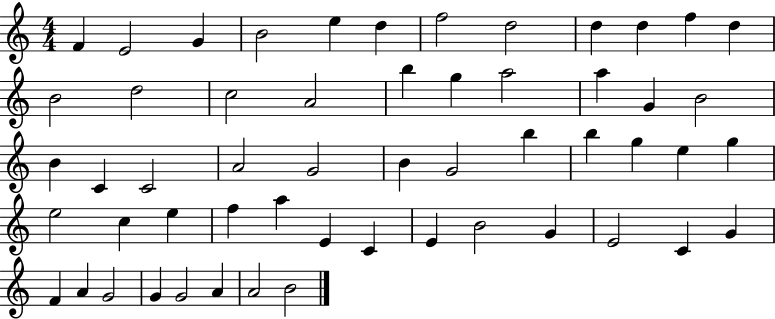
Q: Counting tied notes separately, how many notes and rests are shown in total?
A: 55